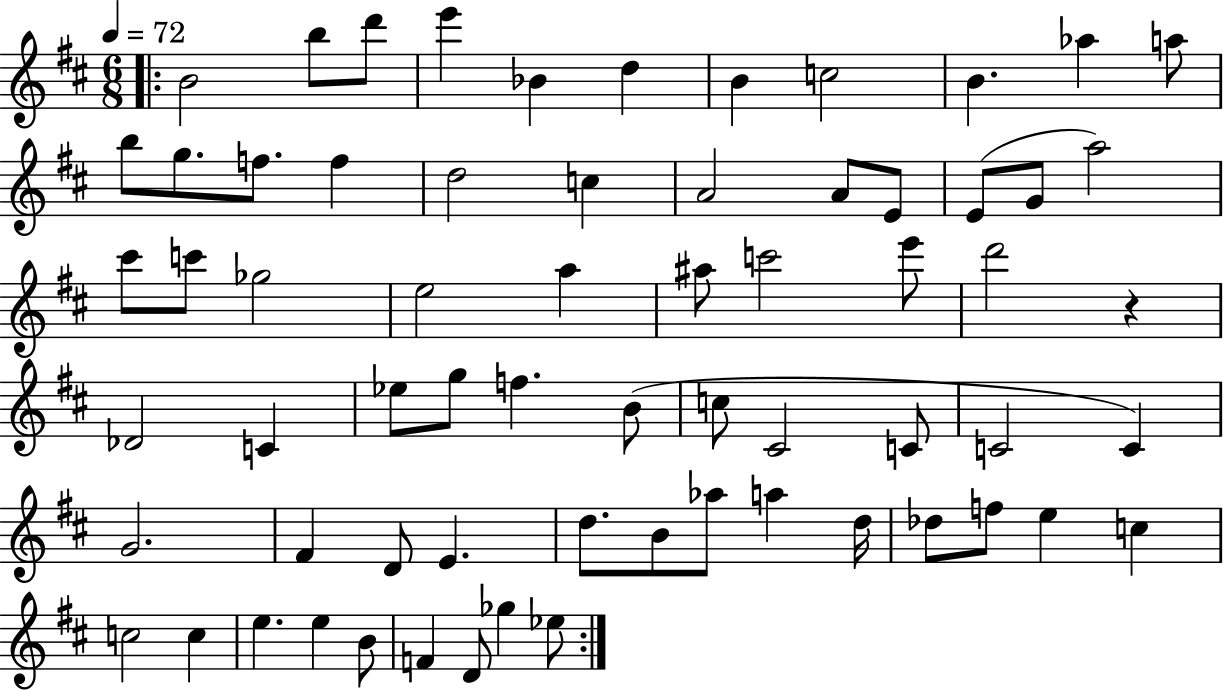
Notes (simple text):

B4/h B5/e D6/e E6/q Bb4/q D5/q B4/q C5/h B4/q. Ab5/q A5/e B5/e G5/e. F5/e. F5/q D5/h C5/q A4/h A4/e E4/e E4/e G4/e A5/h C#6/e C6/e Gb5/h E5/h A5/q A#5/e C6/h E6/e D6/h R/q Db4/h C4/q Eb5/e G5/e F5/q. B4/e C5/e C#4/h C4/e C4/h C4/q G4/h. F#4/q D4/e E4/q. D5/e. B4/e Ab5/e A5/q D5/s Db5/e F5/e E5/q C5/q C5/h C5/q E5/q. E5/q B4/e F4/q D4/e Gb5/q Eb5/e